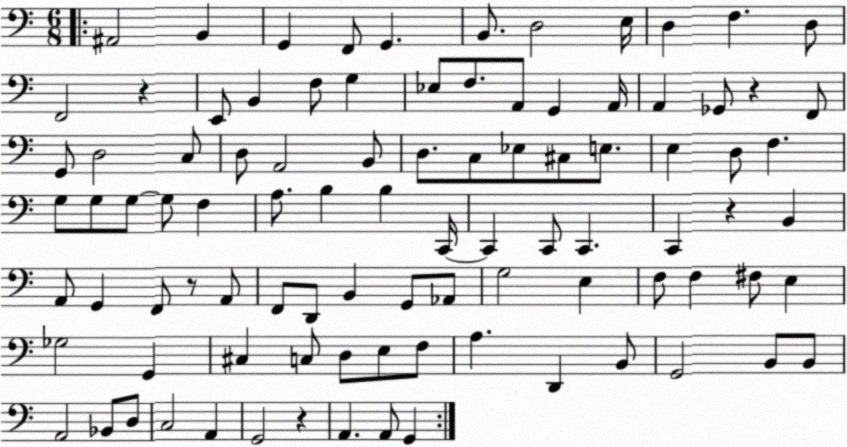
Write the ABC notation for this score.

X:1
T:
M:6/8
L:1/8
K:C clef=bass
|: ^A,,4 B,,2 | G,,2 F,, G,,3 | B,,3/2 D,4 E,/2 | D,2 F,3 D, |
F,,4 z2 | E,, B,,2 F, G,2 | _E, F,3/2 A,, G,,2 A,,/2 | A,,2 _G,, z2 F,, |
G,, D,4 C, | D, A,,4 B,, | D,3/2 C, _E, ^C, =E,3/2 | E,2 D, F,3 |
G, G, G,- G, F,2 | A,3/2 B,2 B,2 C,,/2- | C,,2 C,, C,,3 | C,,2 z2 B,,2 |
A,, G,,2 F,, z A,, | F,, D,, B,,2 G,, _A,, | G,4 E,2 | F, F,2 ^F, E,2 |
_G,4 =G,,2 | ^C,2 =C, D, E, F, | A,3 D,,2 B,, | G,,4 B,, B,, |
A,,4 _B,, D, | C,4 A,,2 | G,,4 z2 | A,,3 A,, G,,2 :|